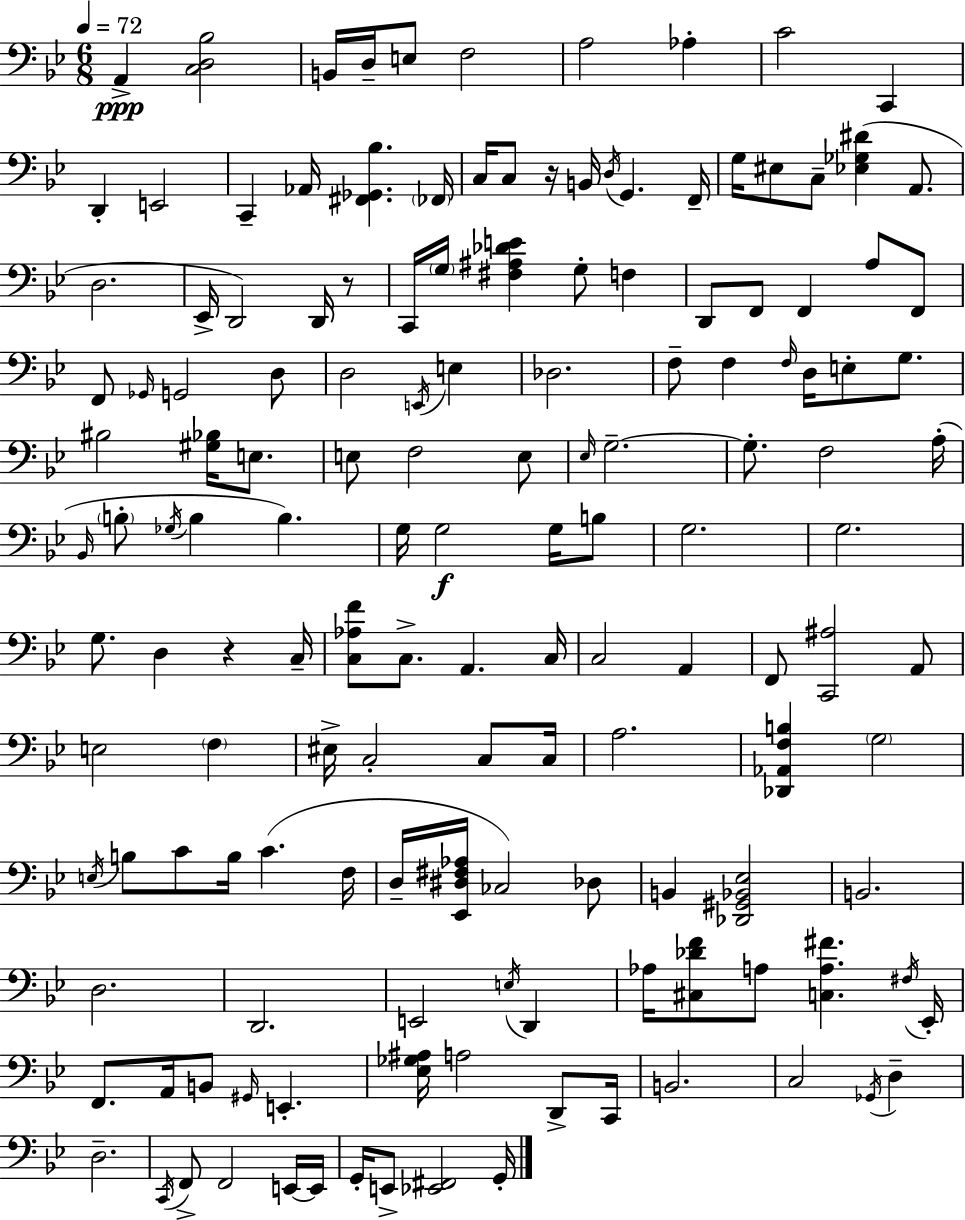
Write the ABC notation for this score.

X:1
T:
M:6/8
L:1/8
Q:1/4=72
K:Gm clef=bass
!ppp!!accent!A,,2 [C,D,B,]4 | =B,,/2 !tenuto!D,/2 =E, F,4 | A,4 ._A,2 | C4 C,,2 |
.D,,2 =E,,4 | !tenuto!C,,2 _A,,/2 [^F,,_G,,B,]3 _F,,/2 | C,/2 C, z/2 =B,,/2 {/D,/2} G,,3 !tenuto!F,,/2 | G,/2 ^E, !tenuto!C, ([_E,_G,^D]2 A,,3/2 |
D,6 | !accent!E,,/2 D,,4) D,,/2 z | C,,/2 G,/2 [^F,^A,_D=E]2 .G, =F,2 | D,, F,, F,,2 A, F,, |
F,, {_G,,/2} =G,,4 D, | D,4 {/=E,,/2} =E,2 | _D,6 | !tenuto!F, F,2 {F,/2} D,/2 .=E, G,3/2 |
^B,4 [^G,_B,]/2 =E,3/2 | =E, F,4 =E, | {E,/2} !tenuto!G,6- | .G,3/2 F,4 (.A,/2 |
{B,,/2} .=B, {/_G,/2} =B,2 =B,3) | G,/2 !f!G,4 G,/2 =B, | G,6 | G,6 |
G,3/2 D,2 z2 !tenuto!C,/2 | [C,_A,F] !accent!C,3/2 =A,,3 C,/2 | C,4 A,,2 | F,, [C,,^A,]4 =A,, |
=E,4 F,2 | !accent!^E,/2 .C,4 C, C,/2 | A,6 | [_D,,_A,,F,=B,]2 G,4 |
{/=E,/2} =B, C =B,/2 (C3 F,/2 | !tenuto!D,/2 [E,,^D,^F,_A,]/2 _C,4) _D, | =B,,2 [_D,,^G,,_B,,E,]4 | =B,,6 |
D,6 | D,,6 | =E,,4 {/=E,/2} D,,2 | _A,/2 [^C,_DF] =A, [=C,=A,^F]3 {/^F,/2} .E,,/2 |
F,,3/2 A,,/2 =B,, {^G,,/2} .=E,,3 | [E,_G,^A,]/2 =A,4 !accent!D,, C,,/2 | =B,,6 | C,4 {/_G,,/2} !tenuto!D,2 |
!tenuto!D,6 | {/C,,/2} !accent!F,, F,,4 =E,,/2- =E,,/2 | .G,,/2 !accent!=E,, [_E,,^F,,]4 .G,,/2 |]